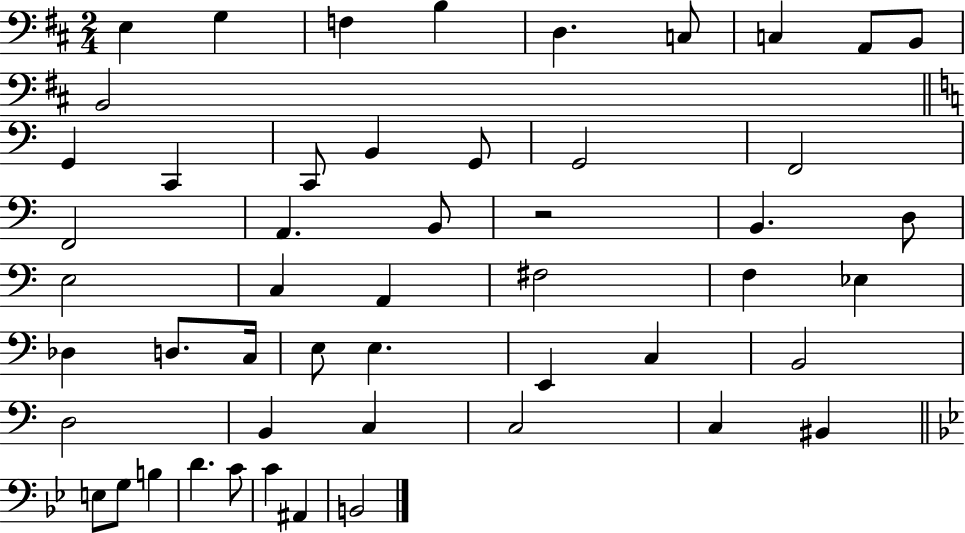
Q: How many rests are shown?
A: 1